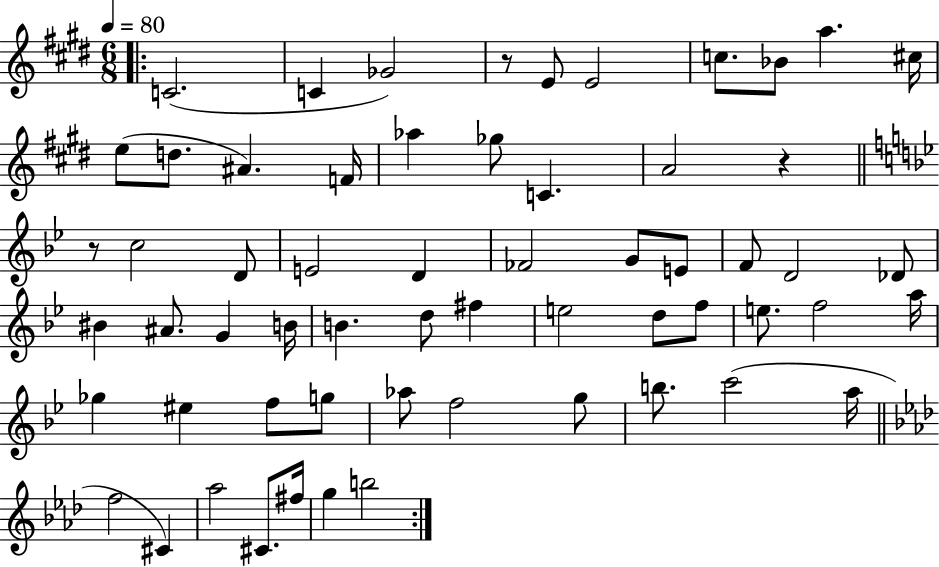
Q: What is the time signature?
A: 6/8